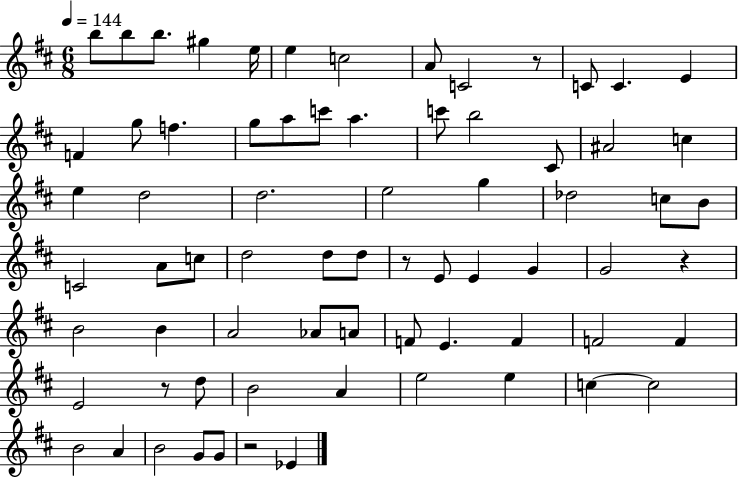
X:1
T:
M:6/8
L:1/8
Q:1/4=144
K:D
b b b3/2 ^g2 e/2 | e2 =c4 | A =C4 z | =C =C3 E2 |
=F2 g =f3 | g a =c' a3 | =c' b4 ^C | ^A4 =c2 |
e2 d4 | d6 | e4 g2 | _d4 =c B |
=C4 A =c | d4 d d | z E E2 G2 | G4 z2 |
B4 B2 | A4 _A =A | =F E3 =F2 | =F4 =F2 |
E4 z d | B4 A2 | e4 e2 | =c2- =c4 |
B4 A2 | B4 G G | z4 _E2 |]